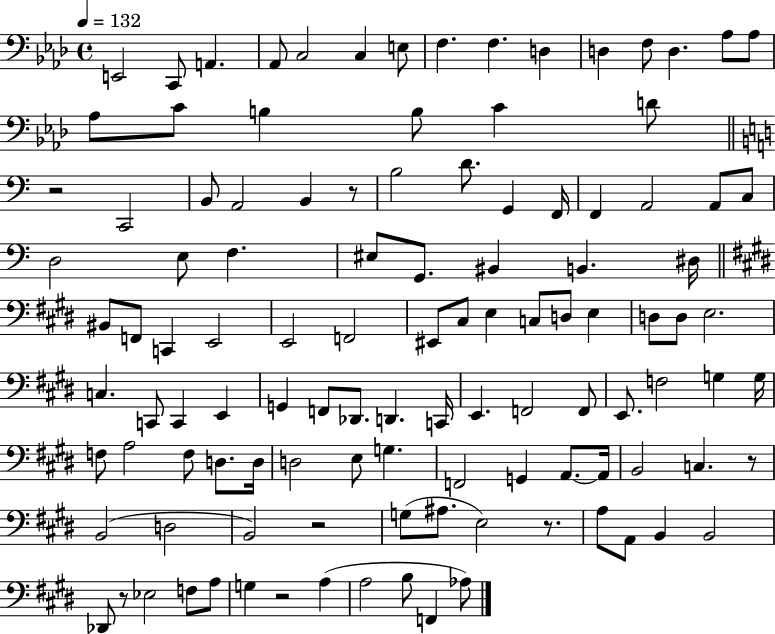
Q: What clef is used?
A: bass